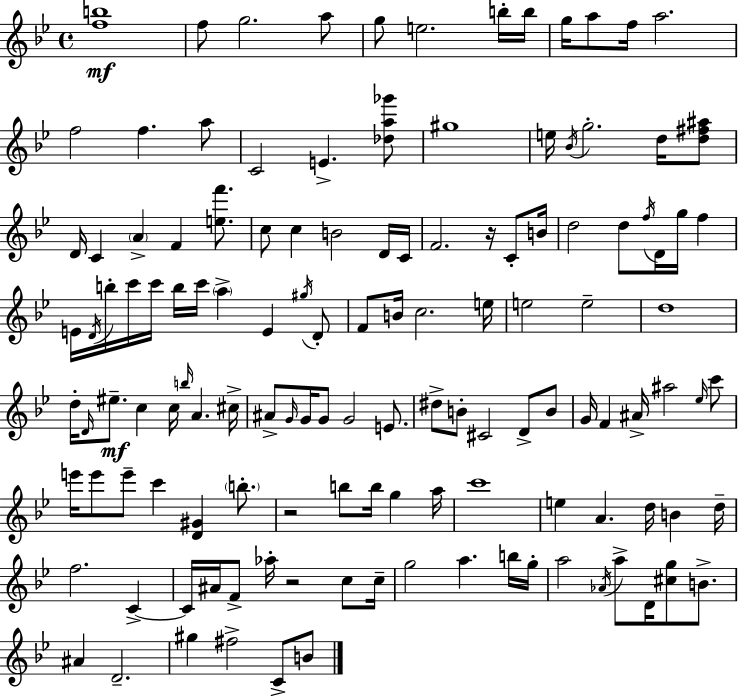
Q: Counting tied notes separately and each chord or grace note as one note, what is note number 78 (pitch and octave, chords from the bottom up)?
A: C#4